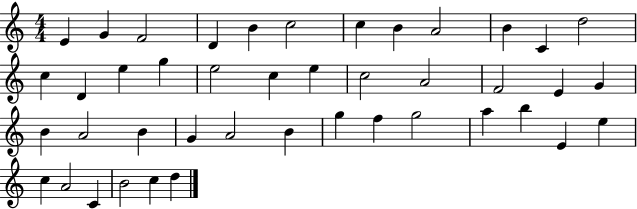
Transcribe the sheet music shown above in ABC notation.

X:1
T:
M:4/4
L:1/8
K:C
E2 G2 F4 | D2 B2 c4 | c2 B2 A4 | B2 C2 d4 |
c2 D2 e2 g2 | e4 c2 e2 | c4 A4 | F4 E2 G2 |
B2 A4 B2 | G2 A4 B2 | g2 f2 g4 | a2 b2 E2 e2 |
c2 A4 C2 | B4 c2 d2 |]